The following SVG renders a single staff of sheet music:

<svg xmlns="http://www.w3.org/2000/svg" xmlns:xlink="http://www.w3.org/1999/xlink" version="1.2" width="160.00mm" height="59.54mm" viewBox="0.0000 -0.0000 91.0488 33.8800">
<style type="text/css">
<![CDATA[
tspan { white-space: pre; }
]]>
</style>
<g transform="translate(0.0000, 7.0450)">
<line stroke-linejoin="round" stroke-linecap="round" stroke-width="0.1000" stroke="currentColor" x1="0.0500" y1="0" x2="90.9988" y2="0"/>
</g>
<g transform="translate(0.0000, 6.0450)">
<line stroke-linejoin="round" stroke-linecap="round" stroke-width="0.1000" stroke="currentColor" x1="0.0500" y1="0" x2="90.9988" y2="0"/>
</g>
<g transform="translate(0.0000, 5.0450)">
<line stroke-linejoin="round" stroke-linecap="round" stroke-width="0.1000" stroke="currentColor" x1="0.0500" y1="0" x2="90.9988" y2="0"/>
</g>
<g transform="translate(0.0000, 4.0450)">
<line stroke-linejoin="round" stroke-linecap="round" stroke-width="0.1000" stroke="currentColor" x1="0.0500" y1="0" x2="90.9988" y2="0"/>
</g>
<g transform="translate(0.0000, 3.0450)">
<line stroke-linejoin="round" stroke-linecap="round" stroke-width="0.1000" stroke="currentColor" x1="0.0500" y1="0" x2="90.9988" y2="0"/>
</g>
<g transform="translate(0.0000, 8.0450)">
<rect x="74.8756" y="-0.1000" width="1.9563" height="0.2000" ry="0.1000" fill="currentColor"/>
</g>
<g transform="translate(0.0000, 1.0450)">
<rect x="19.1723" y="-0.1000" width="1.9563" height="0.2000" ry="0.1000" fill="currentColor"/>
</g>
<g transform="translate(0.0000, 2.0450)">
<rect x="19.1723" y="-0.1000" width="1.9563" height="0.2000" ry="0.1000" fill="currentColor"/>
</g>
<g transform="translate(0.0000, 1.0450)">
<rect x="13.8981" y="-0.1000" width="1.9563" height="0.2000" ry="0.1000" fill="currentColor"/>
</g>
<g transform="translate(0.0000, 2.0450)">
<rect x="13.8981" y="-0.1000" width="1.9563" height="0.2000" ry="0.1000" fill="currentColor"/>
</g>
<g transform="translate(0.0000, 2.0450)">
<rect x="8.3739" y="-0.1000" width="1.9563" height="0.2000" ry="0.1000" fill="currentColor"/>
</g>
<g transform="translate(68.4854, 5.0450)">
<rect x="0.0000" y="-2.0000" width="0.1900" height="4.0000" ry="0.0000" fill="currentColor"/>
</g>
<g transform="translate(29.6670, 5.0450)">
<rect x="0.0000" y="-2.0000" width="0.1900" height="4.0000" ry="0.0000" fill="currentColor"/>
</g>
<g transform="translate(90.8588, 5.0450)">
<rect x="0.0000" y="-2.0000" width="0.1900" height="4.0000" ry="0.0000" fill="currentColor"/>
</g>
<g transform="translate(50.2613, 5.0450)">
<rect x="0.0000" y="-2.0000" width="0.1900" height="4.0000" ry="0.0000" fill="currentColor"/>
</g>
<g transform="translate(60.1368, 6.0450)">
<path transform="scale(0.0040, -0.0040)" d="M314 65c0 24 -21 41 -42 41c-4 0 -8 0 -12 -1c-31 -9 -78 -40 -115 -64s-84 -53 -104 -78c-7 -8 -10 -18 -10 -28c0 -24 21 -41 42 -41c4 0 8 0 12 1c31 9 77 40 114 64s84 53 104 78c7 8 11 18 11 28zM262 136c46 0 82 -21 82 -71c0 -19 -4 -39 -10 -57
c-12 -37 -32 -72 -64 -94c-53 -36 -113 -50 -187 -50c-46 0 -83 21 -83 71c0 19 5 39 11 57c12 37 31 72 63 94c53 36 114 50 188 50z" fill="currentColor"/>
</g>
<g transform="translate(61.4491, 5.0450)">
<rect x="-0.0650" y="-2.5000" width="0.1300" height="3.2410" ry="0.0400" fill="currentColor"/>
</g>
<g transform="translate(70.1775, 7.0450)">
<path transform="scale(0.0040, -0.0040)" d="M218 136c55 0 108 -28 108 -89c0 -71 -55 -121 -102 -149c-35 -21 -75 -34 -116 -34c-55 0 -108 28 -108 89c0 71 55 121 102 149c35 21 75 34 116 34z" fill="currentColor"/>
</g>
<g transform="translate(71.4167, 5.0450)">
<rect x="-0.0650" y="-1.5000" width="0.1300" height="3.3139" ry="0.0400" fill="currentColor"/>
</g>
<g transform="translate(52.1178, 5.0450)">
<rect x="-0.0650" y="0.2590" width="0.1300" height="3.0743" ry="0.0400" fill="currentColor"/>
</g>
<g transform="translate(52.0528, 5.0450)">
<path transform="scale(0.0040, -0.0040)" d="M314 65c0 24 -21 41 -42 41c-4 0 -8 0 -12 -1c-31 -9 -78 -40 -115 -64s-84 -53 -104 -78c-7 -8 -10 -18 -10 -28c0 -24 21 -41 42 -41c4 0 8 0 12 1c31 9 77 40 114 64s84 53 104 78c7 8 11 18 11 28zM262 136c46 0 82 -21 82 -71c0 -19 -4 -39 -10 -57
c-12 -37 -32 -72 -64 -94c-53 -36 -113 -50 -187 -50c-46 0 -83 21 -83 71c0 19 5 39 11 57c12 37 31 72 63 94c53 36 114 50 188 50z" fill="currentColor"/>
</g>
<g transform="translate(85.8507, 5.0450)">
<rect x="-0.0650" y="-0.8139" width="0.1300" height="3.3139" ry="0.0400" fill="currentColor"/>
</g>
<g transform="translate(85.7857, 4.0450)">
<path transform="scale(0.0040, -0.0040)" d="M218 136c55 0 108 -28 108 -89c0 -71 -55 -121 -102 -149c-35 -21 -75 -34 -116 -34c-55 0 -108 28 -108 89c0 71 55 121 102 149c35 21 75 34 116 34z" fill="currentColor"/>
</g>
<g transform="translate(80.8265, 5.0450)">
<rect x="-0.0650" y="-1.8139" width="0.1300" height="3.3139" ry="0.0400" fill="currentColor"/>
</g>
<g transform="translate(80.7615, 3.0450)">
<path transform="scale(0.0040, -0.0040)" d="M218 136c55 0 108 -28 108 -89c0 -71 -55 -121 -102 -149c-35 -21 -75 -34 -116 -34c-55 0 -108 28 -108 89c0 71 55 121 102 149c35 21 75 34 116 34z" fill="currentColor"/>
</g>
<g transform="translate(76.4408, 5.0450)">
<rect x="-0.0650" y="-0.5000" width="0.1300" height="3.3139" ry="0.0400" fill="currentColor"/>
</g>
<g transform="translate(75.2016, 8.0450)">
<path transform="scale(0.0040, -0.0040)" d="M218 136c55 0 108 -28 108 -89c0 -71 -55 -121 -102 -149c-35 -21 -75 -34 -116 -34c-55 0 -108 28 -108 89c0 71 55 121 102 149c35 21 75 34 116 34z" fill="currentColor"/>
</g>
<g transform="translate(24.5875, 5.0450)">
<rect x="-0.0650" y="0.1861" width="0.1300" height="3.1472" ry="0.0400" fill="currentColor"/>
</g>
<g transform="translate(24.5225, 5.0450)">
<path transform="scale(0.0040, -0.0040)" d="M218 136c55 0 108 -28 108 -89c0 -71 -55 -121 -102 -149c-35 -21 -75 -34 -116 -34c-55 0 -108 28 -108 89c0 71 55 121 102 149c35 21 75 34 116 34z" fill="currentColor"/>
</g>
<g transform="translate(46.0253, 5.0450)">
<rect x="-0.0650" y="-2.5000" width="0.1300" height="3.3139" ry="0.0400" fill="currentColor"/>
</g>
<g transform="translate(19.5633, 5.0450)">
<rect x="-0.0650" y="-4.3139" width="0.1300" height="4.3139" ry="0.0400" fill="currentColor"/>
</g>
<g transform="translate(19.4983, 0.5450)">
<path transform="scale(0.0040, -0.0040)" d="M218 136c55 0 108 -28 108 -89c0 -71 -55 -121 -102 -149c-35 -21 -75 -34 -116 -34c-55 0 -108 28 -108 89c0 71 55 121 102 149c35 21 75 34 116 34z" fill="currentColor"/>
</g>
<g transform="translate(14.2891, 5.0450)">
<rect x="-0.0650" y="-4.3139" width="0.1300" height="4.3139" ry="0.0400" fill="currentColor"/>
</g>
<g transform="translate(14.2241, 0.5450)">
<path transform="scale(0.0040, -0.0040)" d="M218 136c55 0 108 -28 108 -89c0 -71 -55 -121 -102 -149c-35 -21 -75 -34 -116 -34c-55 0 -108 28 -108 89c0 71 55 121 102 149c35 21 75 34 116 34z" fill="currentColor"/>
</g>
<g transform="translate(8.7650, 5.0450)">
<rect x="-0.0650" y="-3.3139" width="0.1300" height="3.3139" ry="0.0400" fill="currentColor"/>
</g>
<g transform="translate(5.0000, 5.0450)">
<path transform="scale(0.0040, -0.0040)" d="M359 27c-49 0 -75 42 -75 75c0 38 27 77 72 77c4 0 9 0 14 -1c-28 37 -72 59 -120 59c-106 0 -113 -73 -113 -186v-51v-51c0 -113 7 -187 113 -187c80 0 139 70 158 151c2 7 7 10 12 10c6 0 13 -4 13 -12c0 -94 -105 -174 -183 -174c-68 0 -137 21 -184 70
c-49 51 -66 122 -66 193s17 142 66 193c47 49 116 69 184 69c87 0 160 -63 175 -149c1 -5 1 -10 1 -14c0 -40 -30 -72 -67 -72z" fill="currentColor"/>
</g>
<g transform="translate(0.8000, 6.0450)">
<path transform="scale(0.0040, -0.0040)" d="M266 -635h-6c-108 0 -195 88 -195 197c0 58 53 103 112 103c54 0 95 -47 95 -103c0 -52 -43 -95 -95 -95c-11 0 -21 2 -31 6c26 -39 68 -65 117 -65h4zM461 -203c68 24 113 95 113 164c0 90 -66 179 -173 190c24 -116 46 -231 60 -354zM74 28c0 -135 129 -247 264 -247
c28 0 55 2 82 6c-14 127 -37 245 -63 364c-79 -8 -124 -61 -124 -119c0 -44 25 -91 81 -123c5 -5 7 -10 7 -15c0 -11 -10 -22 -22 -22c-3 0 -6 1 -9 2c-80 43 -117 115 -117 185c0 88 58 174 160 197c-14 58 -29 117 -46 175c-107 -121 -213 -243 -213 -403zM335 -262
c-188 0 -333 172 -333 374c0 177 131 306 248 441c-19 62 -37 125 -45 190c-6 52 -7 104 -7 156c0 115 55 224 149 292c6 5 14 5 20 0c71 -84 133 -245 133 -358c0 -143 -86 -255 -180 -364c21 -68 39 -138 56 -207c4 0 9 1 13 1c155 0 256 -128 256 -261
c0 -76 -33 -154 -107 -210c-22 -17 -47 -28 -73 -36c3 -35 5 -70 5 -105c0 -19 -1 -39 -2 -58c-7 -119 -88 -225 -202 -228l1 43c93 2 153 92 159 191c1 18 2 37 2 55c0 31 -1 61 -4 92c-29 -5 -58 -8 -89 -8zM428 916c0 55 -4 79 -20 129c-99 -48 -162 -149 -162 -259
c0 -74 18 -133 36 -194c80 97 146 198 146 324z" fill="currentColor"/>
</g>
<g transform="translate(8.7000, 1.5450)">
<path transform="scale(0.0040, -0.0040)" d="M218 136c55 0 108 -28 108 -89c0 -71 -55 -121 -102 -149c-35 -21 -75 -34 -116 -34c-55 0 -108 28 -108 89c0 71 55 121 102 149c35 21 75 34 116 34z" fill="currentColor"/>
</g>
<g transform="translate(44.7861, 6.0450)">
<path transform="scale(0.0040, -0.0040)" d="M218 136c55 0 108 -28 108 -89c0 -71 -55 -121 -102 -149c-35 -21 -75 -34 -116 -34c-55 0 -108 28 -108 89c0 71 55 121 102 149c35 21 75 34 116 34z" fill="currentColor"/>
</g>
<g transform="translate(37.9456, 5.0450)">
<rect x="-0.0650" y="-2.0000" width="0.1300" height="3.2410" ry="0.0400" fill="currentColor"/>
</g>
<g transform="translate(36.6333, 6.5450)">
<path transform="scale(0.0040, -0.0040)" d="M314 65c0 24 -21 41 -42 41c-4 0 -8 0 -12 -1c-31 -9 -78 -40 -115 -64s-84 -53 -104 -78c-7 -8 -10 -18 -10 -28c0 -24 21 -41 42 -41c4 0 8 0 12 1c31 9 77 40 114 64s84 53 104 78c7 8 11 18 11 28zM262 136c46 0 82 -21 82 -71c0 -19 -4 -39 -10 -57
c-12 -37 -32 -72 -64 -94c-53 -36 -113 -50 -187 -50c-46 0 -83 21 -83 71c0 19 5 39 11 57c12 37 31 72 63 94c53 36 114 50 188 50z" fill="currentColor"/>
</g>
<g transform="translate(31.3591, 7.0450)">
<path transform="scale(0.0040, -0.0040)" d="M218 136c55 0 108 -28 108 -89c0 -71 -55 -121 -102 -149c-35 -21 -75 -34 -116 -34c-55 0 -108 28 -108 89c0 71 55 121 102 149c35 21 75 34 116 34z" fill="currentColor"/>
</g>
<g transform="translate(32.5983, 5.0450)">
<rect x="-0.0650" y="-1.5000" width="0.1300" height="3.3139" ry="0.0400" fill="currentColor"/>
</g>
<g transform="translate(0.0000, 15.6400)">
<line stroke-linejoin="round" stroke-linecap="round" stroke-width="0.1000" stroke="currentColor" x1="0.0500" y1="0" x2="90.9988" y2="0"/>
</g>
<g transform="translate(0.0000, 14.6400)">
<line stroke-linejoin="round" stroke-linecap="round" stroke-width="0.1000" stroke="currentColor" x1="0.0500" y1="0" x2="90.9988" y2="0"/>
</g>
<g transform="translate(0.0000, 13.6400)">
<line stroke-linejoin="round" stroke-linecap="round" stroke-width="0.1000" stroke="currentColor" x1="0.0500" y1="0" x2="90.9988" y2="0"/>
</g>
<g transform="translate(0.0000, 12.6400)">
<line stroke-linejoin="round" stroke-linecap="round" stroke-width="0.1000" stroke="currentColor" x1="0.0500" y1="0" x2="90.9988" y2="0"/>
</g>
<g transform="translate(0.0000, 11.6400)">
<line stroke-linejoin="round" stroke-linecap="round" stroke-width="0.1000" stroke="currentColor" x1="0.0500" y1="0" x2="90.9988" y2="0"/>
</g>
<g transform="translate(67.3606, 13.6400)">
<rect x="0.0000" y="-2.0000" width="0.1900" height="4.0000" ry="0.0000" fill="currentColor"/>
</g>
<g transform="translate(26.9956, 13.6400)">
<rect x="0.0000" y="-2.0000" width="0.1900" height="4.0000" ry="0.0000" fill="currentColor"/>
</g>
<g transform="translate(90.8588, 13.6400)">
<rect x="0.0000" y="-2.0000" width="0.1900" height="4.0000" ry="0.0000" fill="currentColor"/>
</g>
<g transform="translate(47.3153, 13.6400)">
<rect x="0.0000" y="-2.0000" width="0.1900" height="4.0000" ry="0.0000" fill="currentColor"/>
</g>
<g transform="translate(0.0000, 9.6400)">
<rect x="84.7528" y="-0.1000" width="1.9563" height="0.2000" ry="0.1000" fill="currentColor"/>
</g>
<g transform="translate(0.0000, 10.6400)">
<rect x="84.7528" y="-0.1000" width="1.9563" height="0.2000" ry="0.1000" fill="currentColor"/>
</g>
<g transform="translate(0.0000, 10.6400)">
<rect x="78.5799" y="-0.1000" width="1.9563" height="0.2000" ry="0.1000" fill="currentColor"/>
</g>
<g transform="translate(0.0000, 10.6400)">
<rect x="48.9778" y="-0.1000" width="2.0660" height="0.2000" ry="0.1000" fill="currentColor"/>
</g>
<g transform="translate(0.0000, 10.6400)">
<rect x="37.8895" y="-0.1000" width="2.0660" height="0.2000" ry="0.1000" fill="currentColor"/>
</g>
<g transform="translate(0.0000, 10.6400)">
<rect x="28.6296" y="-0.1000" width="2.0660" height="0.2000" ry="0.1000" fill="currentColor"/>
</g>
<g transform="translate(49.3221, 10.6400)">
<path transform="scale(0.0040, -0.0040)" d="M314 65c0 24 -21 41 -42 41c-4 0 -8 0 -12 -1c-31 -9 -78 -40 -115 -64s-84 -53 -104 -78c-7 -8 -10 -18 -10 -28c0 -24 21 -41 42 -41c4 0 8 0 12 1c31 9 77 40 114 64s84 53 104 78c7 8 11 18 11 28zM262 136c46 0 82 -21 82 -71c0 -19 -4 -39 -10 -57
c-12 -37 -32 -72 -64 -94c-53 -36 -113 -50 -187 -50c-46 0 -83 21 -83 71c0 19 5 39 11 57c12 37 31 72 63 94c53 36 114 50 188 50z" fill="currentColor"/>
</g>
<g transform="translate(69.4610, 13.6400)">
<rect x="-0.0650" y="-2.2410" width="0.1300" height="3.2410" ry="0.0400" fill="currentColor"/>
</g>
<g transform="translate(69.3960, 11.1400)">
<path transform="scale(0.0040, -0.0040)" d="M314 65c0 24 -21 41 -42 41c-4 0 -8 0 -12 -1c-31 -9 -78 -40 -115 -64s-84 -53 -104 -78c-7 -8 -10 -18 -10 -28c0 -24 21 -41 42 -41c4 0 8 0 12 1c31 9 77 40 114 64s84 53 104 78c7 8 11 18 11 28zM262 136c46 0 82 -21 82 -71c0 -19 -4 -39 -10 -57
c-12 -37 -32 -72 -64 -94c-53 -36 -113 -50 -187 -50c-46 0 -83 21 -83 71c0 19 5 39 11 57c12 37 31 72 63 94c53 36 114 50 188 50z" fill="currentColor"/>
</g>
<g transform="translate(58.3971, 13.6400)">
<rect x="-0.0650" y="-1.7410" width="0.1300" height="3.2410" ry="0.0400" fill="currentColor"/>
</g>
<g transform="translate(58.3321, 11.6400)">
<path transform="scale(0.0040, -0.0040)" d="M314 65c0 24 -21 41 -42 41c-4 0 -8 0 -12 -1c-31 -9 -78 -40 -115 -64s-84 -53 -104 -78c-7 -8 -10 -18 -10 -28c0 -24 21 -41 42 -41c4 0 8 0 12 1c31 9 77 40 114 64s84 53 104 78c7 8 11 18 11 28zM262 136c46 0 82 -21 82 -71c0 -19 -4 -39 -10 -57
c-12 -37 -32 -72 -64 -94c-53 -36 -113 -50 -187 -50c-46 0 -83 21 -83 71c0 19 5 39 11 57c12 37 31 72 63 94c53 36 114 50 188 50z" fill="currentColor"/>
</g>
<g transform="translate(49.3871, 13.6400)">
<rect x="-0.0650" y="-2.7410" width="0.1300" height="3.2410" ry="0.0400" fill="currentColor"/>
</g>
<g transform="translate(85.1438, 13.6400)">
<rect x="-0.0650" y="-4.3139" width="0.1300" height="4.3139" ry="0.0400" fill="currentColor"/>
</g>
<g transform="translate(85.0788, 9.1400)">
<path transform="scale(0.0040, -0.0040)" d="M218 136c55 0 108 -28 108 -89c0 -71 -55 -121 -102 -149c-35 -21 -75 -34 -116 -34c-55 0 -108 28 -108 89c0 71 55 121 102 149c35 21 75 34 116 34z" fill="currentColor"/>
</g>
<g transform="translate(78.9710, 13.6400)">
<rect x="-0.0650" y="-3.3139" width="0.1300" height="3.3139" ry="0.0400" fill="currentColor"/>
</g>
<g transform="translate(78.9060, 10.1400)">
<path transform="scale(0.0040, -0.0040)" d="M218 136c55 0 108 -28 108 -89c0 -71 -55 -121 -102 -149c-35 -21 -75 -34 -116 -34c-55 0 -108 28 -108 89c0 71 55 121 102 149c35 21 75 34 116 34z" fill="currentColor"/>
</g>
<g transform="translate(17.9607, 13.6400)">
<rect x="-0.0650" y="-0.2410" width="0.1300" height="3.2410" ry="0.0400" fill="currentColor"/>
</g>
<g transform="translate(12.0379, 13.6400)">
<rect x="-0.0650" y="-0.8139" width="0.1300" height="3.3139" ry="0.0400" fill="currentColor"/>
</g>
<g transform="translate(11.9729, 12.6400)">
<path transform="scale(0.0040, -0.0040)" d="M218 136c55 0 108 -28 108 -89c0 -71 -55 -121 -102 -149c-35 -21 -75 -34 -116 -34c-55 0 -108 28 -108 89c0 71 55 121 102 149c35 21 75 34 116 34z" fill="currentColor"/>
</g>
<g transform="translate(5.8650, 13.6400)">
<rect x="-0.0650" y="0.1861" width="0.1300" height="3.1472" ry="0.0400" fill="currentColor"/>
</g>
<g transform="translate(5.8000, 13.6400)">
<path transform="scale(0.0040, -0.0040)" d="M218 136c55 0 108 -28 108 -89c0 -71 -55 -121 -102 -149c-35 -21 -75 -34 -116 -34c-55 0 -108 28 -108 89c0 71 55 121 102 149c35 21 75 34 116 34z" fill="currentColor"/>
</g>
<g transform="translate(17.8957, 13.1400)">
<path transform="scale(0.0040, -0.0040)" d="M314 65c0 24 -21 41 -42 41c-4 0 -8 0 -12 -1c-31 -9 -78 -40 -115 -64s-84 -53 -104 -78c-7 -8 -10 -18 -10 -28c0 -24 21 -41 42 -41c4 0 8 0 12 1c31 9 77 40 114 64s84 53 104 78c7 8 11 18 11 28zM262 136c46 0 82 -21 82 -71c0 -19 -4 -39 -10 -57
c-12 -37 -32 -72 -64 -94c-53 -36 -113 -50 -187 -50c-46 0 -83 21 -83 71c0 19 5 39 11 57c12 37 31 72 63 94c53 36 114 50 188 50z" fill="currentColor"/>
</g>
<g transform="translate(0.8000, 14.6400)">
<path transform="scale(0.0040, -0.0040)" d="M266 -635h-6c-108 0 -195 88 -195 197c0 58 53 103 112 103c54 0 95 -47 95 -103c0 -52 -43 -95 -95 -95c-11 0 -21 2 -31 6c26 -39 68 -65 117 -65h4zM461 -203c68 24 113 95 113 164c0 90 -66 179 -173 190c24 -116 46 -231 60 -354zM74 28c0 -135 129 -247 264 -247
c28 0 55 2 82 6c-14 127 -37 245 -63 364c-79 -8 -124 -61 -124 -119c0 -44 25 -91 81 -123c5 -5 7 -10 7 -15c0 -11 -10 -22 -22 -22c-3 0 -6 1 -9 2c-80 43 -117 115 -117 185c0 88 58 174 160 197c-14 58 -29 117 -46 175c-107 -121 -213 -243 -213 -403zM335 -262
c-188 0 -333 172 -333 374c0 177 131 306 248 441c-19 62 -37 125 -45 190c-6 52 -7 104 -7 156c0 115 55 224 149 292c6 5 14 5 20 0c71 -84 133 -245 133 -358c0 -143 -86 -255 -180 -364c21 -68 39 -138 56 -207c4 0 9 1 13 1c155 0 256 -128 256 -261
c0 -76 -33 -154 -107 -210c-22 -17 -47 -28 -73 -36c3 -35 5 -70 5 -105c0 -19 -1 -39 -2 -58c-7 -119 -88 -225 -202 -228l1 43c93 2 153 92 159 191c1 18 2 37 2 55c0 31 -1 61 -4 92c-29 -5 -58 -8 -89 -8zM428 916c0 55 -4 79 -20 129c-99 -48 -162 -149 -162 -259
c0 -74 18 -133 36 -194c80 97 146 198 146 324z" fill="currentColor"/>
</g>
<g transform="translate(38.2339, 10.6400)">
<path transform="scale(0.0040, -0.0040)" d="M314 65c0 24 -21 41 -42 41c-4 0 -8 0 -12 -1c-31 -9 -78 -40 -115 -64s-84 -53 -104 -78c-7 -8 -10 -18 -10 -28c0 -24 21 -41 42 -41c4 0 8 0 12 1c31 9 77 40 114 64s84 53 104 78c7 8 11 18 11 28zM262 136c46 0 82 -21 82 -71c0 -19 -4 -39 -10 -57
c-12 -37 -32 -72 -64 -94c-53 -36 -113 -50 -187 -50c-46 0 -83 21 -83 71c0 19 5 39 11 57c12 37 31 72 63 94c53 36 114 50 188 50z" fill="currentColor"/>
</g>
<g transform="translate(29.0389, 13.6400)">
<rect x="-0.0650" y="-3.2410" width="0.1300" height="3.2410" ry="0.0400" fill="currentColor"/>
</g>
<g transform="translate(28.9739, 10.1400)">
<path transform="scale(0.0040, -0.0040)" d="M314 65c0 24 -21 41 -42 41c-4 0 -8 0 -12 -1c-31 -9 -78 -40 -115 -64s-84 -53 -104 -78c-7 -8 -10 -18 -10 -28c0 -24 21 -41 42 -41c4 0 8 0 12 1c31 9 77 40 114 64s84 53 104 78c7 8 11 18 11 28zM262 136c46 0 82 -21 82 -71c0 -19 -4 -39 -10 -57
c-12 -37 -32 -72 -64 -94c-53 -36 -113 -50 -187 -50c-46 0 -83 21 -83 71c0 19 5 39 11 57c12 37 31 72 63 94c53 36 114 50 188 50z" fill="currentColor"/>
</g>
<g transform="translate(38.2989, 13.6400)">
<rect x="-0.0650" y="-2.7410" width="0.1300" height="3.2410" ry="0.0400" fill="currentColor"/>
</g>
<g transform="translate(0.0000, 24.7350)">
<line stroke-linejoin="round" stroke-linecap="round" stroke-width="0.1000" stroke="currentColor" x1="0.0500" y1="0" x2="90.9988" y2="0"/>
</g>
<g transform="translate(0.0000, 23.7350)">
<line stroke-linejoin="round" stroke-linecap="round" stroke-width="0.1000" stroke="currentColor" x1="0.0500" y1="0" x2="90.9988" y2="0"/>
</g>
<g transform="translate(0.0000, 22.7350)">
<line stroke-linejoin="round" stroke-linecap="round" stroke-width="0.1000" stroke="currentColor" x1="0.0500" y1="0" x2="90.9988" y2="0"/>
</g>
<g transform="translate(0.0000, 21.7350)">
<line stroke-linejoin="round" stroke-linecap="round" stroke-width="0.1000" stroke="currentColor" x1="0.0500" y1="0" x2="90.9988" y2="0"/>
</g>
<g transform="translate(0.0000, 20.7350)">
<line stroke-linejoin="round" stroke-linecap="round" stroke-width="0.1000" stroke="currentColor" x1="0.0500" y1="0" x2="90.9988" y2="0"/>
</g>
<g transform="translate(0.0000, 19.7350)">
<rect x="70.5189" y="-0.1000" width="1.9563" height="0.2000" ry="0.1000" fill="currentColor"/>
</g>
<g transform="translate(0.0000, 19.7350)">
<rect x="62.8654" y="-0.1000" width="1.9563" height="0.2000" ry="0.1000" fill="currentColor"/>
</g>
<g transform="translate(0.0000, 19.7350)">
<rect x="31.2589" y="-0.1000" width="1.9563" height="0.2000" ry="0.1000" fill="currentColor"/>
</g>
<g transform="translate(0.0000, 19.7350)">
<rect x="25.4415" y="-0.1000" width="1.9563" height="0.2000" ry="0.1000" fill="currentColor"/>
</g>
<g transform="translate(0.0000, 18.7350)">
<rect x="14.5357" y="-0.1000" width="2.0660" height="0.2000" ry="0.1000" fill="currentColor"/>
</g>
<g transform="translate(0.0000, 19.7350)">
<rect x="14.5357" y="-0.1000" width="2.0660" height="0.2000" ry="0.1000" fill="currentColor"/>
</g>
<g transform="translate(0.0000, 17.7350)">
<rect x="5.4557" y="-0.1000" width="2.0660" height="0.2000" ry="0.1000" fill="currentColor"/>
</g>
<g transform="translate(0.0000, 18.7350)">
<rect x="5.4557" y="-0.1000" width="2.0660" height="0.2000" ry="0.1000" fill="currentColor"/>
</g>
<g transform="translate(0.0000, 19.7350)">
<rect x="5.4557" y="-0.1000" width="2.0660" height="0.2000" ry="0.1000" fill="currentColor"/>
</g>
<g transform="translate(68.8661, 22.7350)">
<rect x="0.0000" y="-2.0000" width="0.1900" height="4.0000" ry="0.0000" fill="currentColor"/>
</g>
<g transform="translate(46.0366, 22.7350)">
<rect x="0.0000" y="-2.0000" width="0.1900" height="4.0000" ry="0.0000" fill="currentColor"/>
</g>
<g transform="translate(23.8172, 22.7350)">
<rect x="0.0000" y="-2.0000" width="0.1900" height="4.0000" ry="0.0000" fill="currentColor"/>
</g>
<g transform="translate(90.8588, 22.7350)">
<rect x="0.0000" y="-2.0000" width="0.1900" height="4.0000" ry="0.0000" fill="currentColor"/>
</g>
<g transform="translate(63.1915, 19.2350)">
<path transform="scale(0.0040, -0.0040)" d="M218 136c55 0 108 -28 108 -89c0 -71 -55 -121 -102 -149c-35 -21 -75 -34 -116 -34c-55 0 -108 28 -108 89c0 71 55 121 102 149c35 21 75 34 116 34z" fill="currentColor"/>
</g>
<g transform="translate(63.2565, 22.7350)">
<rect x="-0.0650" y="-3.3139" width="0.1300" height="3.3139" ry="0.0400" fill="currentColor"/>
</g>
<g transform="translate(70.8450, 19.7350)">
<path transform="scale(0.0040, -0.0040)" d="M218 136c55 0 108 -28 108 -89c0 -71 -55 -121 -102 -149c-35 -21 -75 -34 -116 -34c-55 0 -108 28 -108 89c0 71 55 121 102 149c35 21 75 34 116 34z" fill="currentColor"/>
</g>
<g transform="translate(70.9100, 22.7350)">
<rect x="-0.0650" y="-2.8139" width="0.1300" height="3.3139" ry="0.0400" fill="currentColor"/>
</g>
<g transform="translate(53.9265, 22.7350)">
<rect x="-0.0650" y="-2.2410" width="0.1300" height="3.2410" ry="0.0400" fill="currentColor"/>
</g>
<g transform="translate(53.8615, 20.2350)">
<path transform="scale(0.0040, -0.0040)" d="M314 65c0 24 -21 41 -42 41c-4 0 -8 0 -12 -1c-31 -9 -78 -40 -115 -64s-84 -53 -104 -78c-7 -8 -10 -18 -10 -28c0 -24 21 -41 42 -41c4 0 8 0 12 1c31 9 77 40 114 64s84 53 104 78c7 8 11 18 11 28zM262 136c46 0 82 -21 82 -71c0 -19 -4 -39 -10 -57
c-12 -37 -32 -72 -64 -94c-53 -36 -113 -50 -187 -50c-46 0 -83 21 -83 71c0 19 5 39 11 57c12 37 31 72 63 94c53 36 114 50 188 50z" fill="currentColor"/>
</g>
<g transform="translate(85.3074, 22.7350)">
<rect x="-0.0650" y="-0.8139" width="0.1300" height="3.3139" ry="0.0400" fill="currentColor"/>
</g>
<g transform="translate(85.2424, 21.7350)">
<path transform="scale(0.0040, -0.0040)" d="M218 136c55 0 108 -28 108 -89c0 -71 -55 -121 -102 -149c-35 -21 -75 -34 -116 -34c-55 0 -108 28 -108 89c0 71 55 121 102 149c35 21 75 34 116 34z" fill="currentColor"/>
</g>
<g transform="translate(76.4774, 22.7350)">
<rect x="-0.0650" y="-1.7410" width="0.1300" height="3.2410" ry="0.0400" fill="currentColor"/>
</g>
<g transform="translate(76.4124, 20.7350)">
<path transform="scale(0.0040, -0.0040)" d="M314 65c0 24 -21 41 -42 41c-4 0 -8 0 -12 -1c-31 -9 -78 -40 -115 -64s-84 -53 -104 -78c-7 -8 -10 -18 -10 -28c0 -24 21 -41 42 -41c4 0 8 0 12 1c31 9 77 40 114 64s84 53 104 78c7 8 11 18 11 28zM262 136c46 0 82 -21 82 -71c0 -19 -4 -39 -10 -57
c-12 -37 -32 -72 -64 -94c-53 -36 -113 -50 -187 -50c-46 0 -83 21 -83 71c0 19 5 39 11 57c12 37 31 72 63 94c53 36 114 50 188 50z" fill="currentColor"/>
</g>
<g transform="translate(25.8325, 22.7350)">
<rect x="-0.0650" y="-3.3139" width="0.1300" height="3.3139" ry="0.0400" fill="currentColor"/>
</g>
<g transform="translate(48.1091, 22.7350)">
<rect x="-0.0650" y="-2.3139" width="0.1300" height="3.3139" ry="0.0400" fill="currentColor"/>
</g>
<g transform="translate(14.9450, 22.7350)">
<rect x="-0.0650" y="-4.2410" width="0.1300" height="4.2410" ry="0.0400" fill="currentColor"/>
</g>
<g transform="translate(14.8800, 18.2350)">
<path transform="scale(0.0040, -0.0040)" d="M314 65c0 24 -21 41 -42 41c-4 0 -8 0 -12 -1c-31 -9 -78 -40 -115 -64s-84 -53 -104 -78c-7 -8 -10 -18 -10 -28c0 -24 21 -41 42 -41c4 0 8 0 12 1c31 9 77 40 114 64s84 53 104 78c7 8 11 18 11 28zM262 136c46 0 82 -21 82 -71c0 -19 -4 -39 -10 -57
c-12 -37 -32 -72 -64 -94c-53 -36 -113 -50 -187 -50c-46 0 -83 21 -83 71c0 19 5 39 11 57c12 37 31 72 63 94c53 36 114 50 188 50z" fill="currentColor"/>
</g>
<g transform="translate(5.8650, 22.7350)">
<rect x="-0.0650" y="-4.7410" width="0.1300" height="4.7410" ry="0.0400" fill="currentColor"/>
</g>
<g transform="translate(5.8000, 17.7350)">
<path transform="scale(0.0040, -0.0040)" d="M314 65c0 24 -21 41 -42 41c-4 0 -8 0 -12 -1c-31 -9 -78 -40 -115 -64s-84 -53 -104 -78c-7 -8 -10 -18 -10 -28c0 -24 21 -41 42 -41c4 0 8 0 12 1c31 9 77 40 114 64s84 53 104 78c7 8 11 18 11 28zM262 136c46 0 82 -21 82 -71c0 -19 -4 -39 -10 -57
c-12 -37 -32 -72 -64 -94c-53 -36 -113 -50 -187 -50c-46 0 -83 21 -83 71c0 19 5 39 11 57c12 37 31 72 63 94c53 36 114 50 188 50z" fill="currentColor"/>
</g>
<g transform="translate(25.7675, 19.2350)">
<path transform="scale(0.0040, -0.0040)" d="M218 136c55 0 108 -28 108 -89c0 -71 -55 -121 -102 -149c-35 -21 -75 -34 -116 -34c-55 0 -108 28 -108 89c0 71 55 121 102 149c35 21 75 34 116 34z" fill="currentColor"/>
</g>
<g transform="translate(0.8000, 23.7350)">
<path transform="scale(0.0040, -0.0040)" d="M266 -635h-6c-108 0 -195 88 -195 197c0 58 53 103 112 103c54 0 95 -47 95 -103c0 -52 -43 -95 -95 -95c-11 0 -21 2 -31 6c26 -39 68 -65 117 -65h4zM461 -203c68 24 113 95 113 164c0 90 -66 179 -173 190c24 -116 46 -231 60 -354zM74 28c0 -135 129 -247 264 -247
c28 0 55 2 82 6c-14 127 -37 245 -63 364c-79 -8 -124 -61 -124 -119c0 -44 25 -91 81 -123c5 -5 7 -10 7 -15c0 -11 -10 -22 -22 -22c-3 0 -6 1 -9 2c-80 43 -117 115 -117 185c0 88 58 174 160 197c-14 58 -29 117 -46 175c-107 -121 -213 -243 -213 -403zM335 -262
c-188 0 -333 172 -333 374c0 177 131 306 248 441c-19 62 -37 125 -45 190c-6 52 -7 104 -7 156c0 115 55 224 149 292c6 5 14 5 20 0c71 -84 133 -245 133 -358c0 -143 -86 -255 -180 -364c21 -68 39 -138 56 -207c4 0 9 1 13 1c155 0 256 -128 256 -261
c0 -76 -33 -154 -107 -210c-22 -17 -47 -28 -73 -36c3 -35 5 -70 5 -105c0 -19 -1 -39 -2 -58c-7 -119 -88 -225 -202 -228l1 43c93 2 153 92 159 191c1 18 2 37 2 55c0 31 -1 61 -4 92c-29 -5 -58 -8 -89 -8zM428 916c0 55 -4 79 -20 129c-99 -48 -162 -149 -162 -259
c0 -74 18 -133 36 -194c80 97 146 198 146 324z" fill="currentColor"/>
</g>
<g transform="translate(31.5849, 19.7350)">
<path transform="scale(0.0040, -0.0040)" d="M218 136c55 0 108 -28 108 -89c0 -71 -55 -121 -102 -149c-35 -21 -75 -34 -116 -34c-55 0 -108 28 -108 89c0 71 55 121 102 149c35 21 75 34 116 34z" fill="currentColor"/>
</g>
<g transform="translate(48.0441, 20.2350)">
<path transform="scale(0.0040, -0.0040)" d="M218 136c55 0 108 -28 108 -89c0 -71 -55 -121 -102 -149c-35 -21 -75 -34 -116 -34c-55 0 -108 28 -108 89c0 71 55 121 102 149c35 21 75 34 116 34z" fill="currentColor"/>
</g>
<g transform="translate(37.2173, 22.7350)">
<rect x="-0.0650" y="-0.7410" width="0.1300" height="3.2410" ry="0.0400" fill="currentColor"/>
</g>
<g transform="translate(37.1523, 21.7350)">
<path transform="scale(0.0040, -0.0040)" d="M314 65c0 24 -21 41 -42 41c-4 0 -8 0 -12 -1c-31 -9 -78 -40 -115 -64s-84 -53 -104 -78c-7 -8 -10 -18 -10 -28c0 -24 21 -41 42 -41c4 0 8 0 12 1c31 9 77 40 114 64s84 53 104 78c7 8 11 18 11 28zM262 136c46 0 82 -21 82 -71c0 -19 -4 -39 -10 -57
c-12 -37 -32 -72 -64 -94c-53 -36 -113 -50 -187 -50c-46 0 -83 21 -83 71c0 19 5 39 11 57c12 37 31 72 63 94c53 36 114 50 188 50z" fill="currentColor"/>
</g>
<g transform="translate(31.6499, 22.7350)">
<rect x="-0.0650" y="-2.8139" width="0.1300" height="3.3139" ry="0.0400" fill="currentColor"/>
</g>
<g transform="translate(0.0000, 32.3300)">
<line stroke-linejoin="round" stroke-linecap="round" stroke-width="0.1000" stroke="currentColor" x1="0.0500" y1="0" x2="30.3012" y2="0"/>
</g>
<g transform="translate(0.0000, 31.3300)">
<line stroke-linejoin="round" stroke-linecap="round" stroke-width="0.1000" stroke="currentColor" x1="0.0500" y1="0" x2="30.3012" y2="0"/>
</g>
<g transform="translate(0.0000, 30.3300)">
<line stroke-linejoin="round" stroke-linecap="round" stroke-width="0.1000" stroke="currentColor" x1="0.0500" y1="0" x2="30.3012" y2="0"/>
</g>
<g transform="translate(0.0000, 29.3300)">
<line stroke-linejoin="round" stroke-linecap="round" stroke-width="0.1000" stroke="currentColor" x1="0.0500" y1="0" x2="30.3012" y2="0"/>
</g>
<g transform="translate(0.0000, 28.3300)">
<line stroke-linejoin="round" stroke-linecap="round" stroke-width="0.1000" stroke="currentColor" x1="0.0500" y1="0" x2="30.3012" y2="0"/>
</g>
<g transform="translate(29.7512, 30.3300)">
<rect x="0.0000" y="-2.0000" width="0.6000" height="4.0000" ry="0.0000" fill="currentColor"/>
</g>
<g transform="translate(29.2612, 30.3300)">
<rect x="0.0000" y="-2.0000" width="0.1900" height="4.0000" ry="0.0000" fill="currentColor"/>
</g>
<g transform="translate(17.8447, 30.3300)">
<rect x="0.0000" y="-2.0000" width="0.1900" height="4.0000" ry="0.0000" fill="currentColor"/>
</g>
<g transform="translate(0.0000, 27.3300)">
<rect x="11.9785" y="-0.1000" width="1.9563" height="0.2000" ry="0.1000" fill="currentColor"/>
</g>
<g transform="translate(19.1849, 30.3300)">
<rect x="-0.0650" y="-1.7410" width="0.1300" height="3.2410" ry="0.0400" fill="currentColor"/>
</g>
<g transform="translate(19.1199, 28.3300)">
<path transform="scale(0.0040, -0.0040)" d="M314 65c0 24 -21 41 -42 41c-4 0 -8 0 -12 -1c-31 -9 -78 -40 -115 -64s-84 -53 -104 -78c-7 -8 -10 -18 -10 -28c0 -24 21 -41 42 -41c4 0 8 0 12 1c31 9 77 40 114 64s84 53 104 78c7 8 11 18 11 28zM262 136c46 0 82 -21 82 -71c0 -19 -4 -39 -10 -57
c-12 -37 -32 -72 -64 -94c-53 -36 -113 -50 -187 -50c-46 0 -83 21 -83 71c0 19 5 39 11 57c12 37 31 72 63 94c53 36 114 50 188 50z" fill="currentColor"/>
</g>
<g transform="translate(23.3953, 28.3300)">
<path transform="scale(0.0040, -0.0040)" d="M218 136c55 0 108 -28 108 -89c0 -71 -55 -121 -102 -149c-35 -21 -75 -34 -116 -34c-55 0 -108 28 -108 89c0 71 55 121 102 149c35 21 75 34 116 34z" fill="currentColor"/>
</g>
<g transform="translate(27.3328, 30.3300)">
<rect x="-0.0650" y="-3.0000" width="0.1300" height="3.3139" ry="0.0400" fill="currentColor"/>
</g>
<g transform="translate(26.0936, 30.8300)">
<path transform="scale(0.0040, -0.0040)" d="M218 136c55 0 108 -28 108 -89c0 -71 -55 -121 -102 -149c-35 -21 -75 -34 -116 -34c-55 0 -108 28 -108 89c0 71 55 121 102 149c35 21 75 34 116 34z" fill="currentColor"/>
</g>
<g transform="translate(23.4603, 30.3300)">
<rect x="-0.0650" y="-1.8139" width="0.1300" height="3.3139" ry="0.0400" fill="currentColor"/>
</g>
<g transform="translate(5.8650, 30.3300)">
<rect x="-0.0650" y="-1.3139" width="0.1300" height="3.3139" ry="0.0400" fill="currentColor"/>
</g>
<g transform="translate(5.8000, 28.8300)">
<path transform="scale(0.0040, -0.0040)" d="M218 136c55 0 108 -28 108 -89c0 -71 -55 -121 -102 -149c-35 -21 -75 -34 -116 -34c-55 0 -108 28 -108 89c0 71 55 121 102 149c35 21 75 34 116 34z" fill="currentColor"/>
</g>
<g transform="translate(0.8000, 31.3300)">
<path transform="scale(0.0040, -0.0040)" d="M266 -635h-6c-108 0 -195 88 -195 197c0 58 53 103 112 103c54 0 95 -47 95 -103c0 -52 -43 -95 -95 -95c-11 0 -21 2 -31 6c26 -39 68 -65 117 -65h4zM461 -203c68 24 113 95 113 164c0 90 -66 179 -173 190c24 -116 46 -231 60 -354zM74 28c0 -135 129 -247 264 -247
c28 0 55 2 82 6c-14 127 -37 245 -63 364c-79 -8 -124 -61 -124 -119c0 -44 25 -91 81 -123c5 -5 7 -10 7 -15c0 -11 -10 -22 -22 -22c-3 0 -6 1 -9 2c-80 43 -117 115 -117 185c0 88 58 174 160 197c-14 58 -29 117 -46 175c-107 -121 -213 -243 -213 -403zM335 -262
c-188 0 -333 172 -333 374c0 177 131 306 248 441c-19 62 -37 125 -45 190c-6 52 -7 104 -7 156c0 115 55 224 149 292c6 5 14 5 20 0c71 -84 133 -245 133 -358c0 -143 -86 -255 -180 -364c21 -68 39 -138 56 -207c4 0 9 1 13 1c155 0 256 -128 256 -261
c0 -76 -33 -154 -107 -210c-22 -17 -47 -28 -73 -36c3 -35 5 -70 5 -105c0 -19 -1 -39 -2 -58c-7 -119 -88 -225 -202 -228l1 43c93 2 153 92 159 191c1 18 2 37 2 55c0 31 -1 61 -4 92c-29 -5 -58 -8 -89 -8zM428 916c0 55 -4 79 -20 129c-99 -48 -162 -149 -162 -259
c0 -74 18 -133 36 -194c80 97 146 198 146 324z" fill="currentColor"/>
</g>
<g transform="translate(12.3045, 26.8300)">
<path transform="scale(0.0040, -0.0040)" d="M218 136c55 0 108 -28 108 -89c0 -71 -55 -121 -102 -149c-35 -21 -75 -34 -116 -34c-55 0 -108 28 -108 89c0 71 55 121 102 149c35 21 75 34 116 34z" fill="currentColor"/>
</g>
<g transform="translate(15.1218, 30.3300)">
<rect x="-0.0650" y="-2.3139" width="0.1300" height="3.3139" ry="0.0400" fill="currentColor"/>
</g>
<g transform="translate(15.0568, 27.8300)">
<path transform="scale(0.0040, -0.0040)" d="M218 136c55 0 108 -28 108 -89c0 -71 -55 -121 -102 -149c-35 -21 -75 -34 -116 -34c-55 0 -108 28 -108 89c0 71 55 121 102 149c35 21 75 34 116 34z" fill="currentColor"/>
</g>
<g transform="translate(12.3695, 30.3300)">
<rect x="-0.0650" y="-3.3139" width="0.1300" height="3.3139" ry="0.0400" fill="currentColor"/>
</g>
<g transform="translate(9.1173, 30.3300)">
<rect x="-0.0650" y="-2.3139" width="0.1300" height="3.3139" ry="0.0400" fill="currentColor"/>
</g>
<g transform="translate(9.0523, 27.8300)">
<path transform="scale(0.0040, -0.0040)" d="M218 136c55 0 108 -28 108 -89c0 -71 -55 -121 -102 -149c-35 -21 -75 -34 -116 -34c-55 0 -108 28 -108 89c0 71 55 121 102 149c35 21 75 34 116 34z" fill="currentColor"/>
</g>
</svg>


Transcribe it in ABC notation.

X:1
T:
M:C
L:1/8
K:C
b2 d'2 d'2 B2 | E2 F4 G2 | B4 G4 | E2 C2 f2 d2 |
B2 d2 c4 | b4 a4 | a4 f4 | g4 b2 d'2 |
e'4 d'4 | b2 a2 d4 | g2 g4 b2 | a2 f4 d2 |
e2 g2 b2 g2 | f4 f2 A2 |]